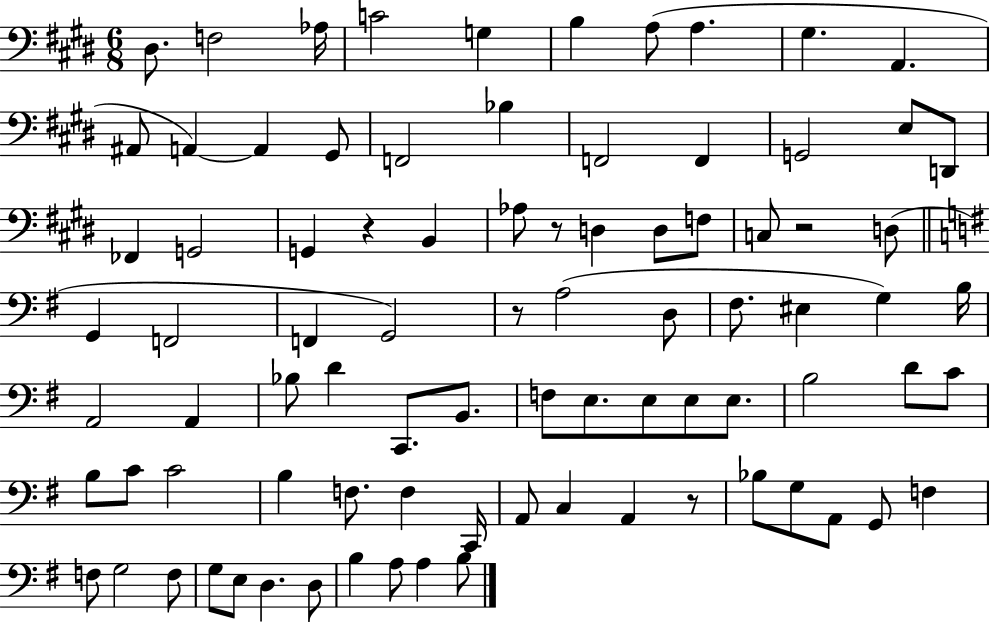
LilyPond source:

{
  \clef bass
  \numericTimeSignature
  \time 6/8
  \key e \major
  dis8. f2 aes16 | c'2 g4 | b4 a8( a4. | gis4. a,4. | \break ais,8 a,4~) a,4 gis,8 | f,2 bes4 | f,2 f,4 | g,2 e8 d,8 | \break fes,4 g,2 | g,4 r4 b,4 | aes8 r8 d4 d8 f8 | c8 r2 d8( | \break \bar "||" \break \key g \major g,4 f,2 | f,4 g,2) | r8 a2( d8 | fis8. eis4 g4) b16 | \break a,2 a,4 | bes8 d'4 c,8. b,8. | f8 e8. e8 e8 e8. | b2 d'8 c'8 | \break b8 c'8 c'2 | b4 f8. f4 c,16 | a,8 c4 a,4 r8 | bes8 g8 a,8 g,8 f4 | \break f8 g2 f8 | g8 e8 d4. d8 | b4 a8 a4 b8 | \bar "|."
}